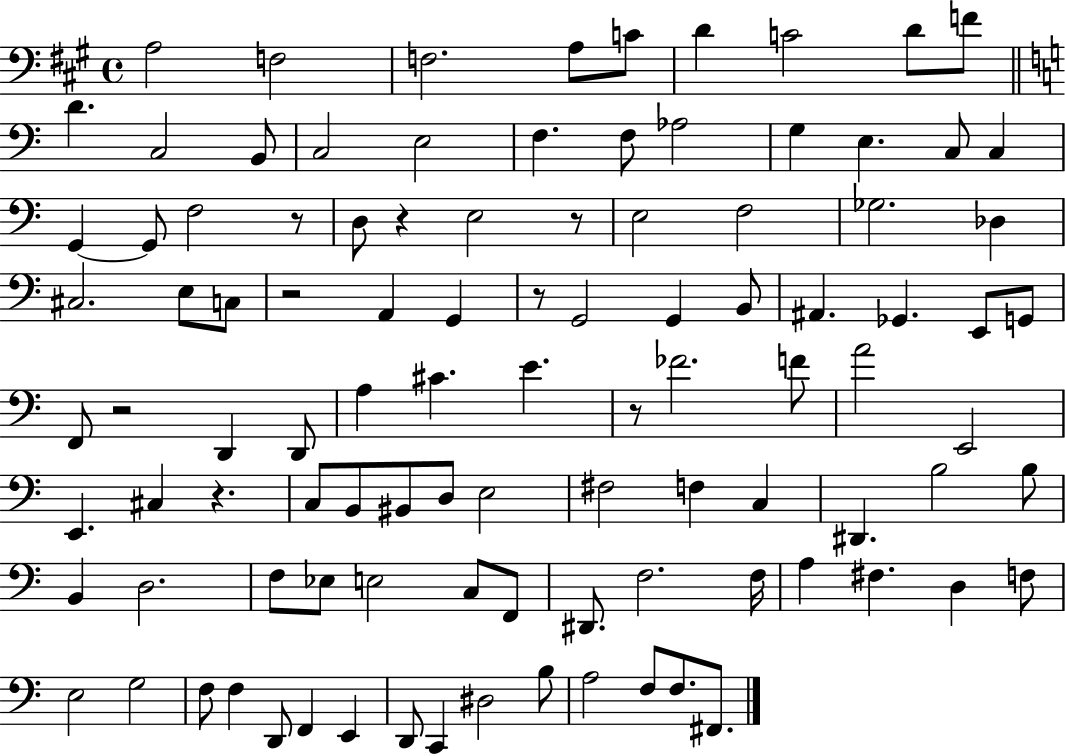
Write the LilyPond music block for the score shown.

{
  \clef bass
  \time 4/4
  \defaultTimeSignature
  \key a \major
  a2 f2 | f2. a8 c'8 | d'4 c'2 d'8 f'8 | \bar "||" \break \key c \major d'4. c2 b,8 | c2 e2 | f4. f8 aes2 | g4 e4. c8 c4 | \break g,4~ g,8 f2 r8 | d8 r4 e2 r8 | e2 f2 | ges2. des4 | \break cis2. e8 c8 | r2 a,4 g,4 | r8 g,2 g,4 b,8 | ais,4. ges,4. e,8 g,8 | \break f,8 r2 d,4 d,8 | a4 cis'4. e'4. | r8 fes'2. f'8 | a'2 e,2 | \break e,4. cis4 r4. | c8 b,8 bis,8 d8 e2 | fis2 f4 c4 | dis,4. b2 b8 | \break b,4 d2. | f8 ees8 e2 c8 f,8 | dis,8. f2. f16 | a4 fis4. d4 f8 | \break e2 g2 | f8 f4 d,8 f,4 e,4 | d,8 c,4 dis2 b8 | a2 f8 f8. fis,8. | \break \bar "|."
}